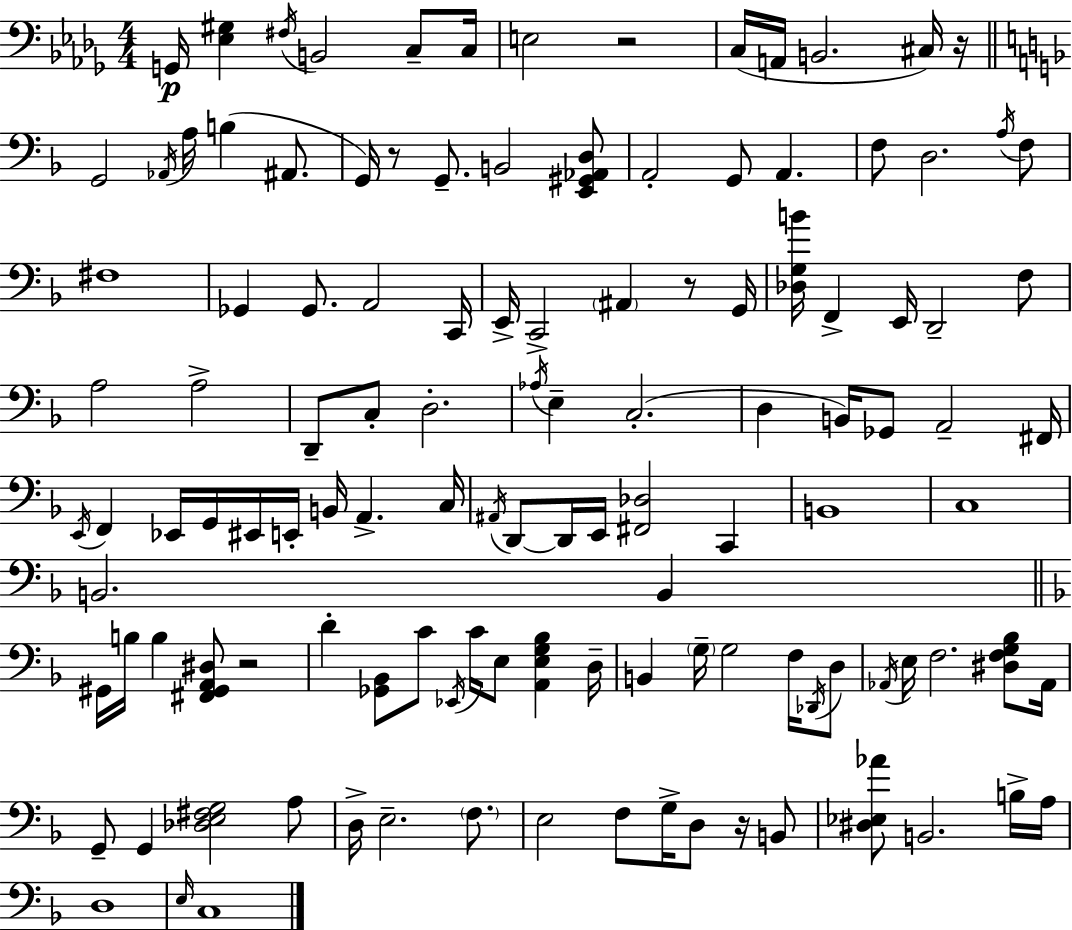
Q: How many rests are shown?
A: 6